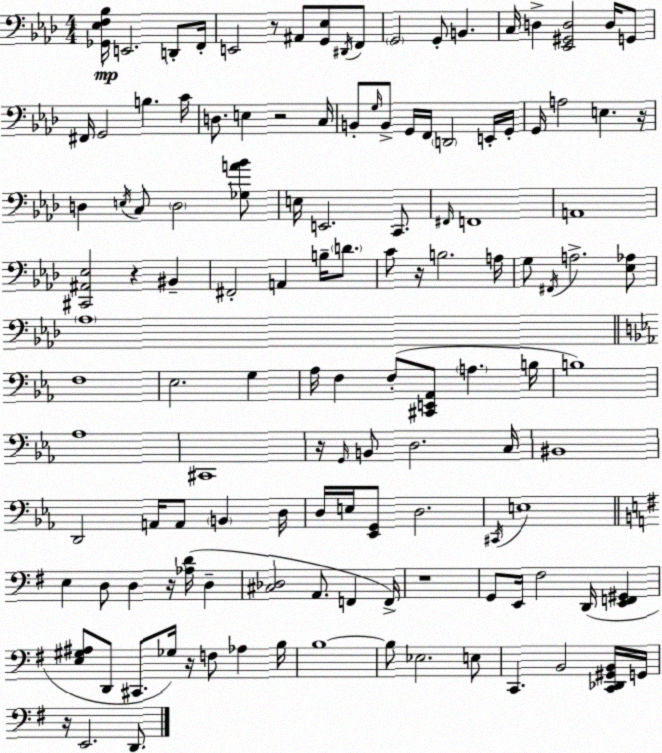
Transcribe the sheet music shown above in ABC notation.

X:1
T:
M:4/4
L:1/8
K:Ab clef=bass
!mp![_G,,E,F,B,]/2 =E,,6 .=D,, .F,,/2 | =E,,4 z ^A,, [G,,_E,] {/^D,,/2} F,, | G,,4 .G,, =B,,3 | C,/2 !accent!=D,2 [E,,^G,,=D,]4 =D,/2 =G,, |
^F,,/2 G,,4 =B,3 C/2 | =D,3/2 =E,2 z4 C,/2 | .=B,, {G,/2} !accent!=B,, G,,/2 F,,/2 =D,,4 .=E,,/2 .G,,/2 | G,,/2 =A,4 =E,3 z/2 |
=D,2 {/=E,/2} C, =D,4 [_G,=AB] | =E,/2 =E,,6 C,,3/2 | {^F,,/2} =F,,8 | =A,,8 |
[^C,,^A,,E,]4 z2 !tenuto!^B,,2 | .^F,,4 =A,,2 !tenuto!=B,/2 =D3/2 | C z/2 =B,6 =A,/2 | G, {/^F,,/2} !accent!=A,6 [E,_A,] |
A,8 ||
K:Eb clef=bass
F,8 | E,6 G,2 | A,/2 F,2 (.F, [^C,,=E,,A,,] =A,3 =B,/2 | =B,8) |
A,8 | ^C,,8 | z/2 {G,,/2} =B,, D,6 C,/2 | ^B,,8 |
D,,4 =A,,/2 =A,, =B,,2 D,/2 | D,/2 =E,/2 [_E,,G,,] D,6 | {/^C,,/2} =E,8 ||
K:G clef=bass
E,2 D, D,2 z/2 ([_A,D]/2 !tenuto!D,2 | [^C,_D,]4 A,,3/2 =F,,2 !accent!=F,,/2) | z8 | G,, E,,/2 F,4 (D,,/2 [E,,=F,,^G,,]2 |
[E,^G,^A,] D,, ^C,,3/2 _G,/2) z/2 =F, _A,2 B,/2 | B,8- | B, _E,6 =E, | C,,3 B,,4 [C,,_D,,^G,,B,,]/2 =G,,/2 |
z/2 E,,6 D,,3/2 |]